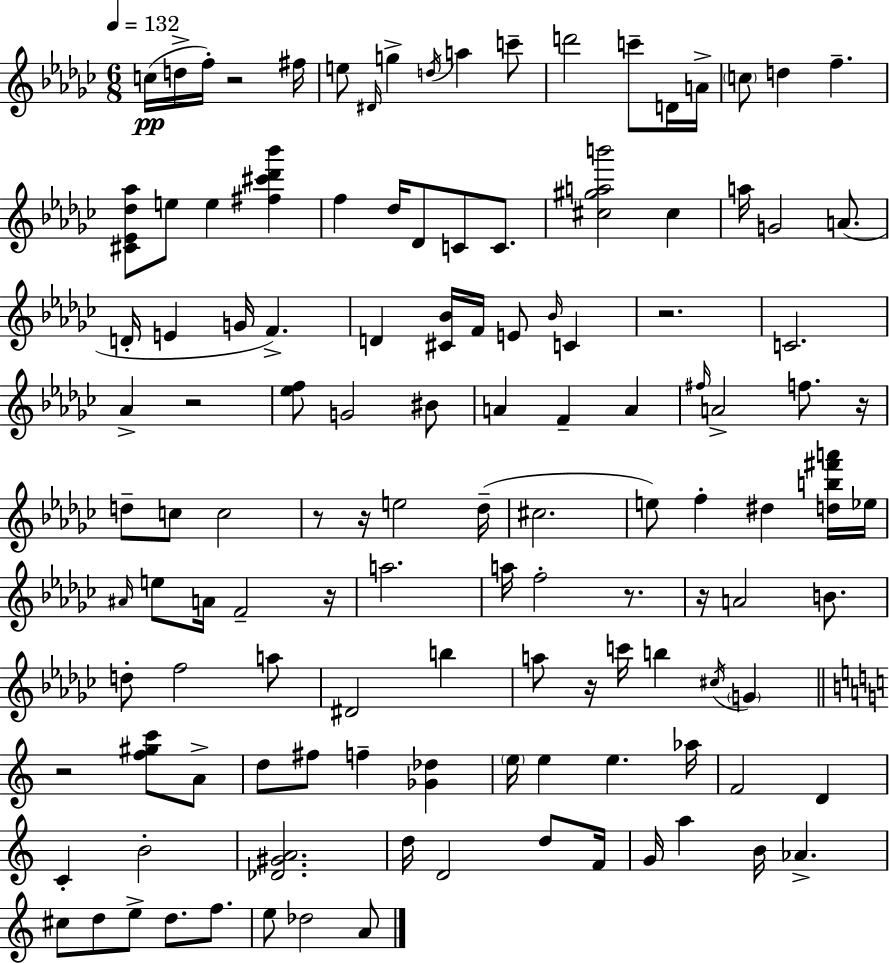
X:1
T:
M:6/8
L:1/8
Q:1/4=132
K:Ebm
(!pp!=c/2 !accent!=d/2 .f/2) z4 ^f/2 | =e {^D/2} !accent!=g2 {/=d/2} =a2 !tenuto!=c' | =d'4 !tenuto!=c' =D/2 !accent!=A/2 | =c =d2 !tenuto!f3 |
[^CEda] =e =e2 [^f^c'd'b']2 | f2 d/2 D =C =C3/2 | [^c^g=a=b']4 ^c2 | =a/2 =G4 (=A3/2 |
.=D/2 =E2 =G/2 !accent!F3) | =D2 [^CB]/2 F/2 =E {B/2} =C2 | z6 | =C6 |
!accent!A2 z4 | [ef] =G4 ^B | =A2 !tenuto!F2 =A2 | {^f/2} !accent!=A4 =f3/2 z/2 |
!tenuto!=d =c =c4 | z z/2 =e4 (!tenuto!d/2 | ^c6 | =e) .f2 ^d2 [=d=b^f'=a']/2 _e/2 |
{^A/2} =e =A/2 !tenuto!F4 z/2 | =a6 | =a/2 .f4 z3/2 | z/2 =A4 =B3/2 |
.=d f4 =a | ^D4 =b2 | =a z/2 =c'/2 =b2 {/^c/2} =G2 ||
K:C
z4 [f^gc'] !accent!A | d ^f !tenuto!=f2 [_G_d]2 | e/2 e2 e3 _a/2 | F4 D2 |
.C2 .B4 | [_D^GA]6 | d/2 D4 d F/2 | G/2 a2 B/2 !accent!_A3 |
^c d !accent!e d3/2 f3/2 | e _d4 A |]